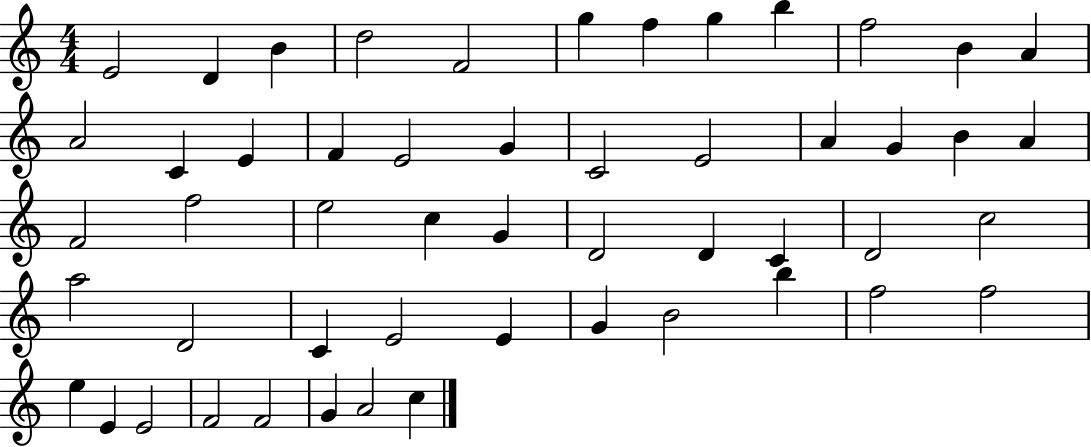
{
  \clef treble
  \numericTimeSignature
  \time 4/4
  \key c \major
  e'2 d'4 b'4 | d''2 f'2 | g''4 f''4 g''4 b''4 | f''2 b'4 a'4 | \break a'2 c'4 e'4 | f'4 e'2 g'4 | c'2 e'2 | a'4 g'4 b'4 a'4 | \break f'2 f''2 | e''2 c''4 g'4 | d'2 d'4 c'4 | d'2 c''2 | \break a''2 d'2 | c'4 e'2 e'4 | g'4 b'2 b''4 | f''2 f''2 | \break e''4 e'4 e'2 | f'2 f'2 | g'4 a'2 c''4 | \bar "|."
}